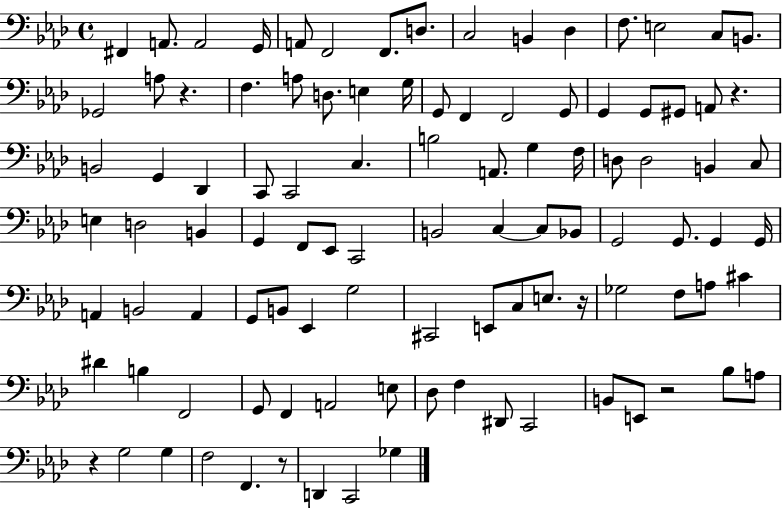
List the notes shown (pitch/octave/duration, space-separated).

F#2/q A2/e. A2/h G2/s A2/e F2/h F2/e. D3/e. C3/h B2/q Db3/q F3/e. E3/h C3/e B2/e. Gb2/h A3/e R/q. F3/q. A3/e D3/e. E3/q G3/s G2/e F2/q F2/h G2/e G2/q G2/e G#2/e A2/e R/q. B2/h G2/q Db2/q C2/e C2/h C3/q. B3/h A2/e. G3/q F3/s D3/e D3/h B2/q C3/e E3/q D3/h B2/q G2/q F2/e Eb2/e C2/h B2/h C3/q C3/e Bb2/e G2/h G2/e. G2/q G2/s A2/q B2/h A2/q G2/e B2/e Eb2/q G3/h C#2/h E2/e C3/e E3/e. R/s Gb3/h F3/e A3/e C#4/q D#4/q B3/q F2/h G2/e F2/q A2/h E3/e Db3/e F3/q D#2/e C2/h B2/e E2/e R/h Bb3/e A3/e R/q G3/h G3/q F3/h F2/q. R/e D2/q C2/h Gb3/q